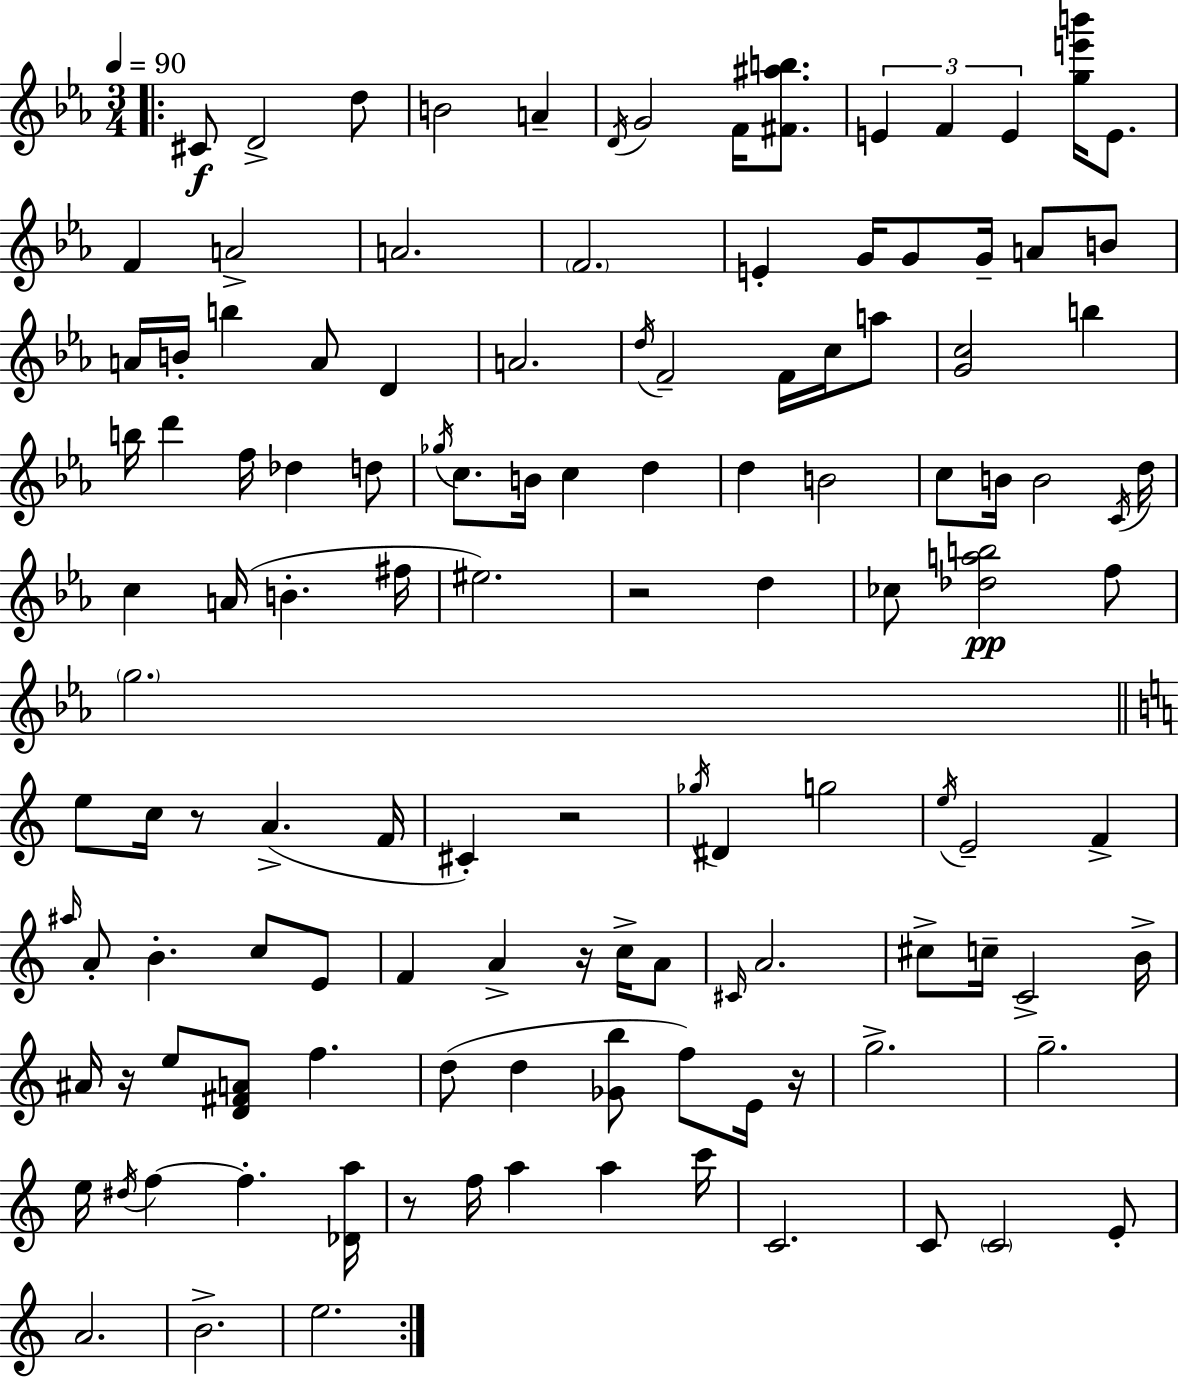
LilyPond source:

{
  \clef treble
  \numericTimeSignature
  \time 3/4
  \key c \minor
  \tempo 4 = 90
  \repeat volta 2 { \bar ".|:" cis'8\f d'2-> d''8 | b'2 a'4-- | \acciaccatura { d'16 } g'2 f'16 <fis' ais'' b''>8. | \tuplet 3/2 { e'4 f'4 e'4 } <g'' e''' b'''>16 e'8. | \break f'4 a'2-> | a'2. | \parenthesize f'2. | e'4-. g'16 g'8 g'16-- a'8 b'8 | \break a'16 b'16-. b''4 a'8 d'4 | a'2. | \acciaccatura { d''16 } f'2-- f'16 c''16 a''8 | <g' c''>2 b''4 | \break b''16 d'''4 f''16 des''4 d''8 | \acciaccatura { ges''16 } c''8. b'16 c''4 d''4 | d''4 b'2 | c''8 b'16 b'2 \acciaccatura { c'16 } d''16 | \break c''4 a'16( b'4.-. fis''16 | eis''2.) | r2 d''4 | ces''8 <des'' a'' b''>2\pp f''8 | \break \parenthesize g''2. | \bar "||" \break \key c \major e''8 c''16 r8 a'4.->( f'16 | cis'4-.) r2 | \acciaccatura { ges''16 } dis'4 g''2 | \acciaccatura { e''16 } e'2-- f'4-> | \break \grace { ais''16 } a'8-. b'4.-. c''8 e'8 | f'4 a'4-> r16 c''16-> a'8 | \grace { cis'16 } a'2. | cis''8-> c''16-- c'2-> b'16-> | \break ais'16 r16 e''8 <d' fis' a'>8 f''4. | d''8( d''4 <ges' b''>8 f''8) e'16 r16 | g''2.-> | g''2.-- | \break e''16 \acciaccatura { dis''16 } f''4~ f''4.-. <des' a''>16 | r8 f''16 a''4 a''4 c'''16 | c'2. | c'8 \parenthesize c'2 e'8-. | \break a'2. | b'2.-> | e''2. | }
}